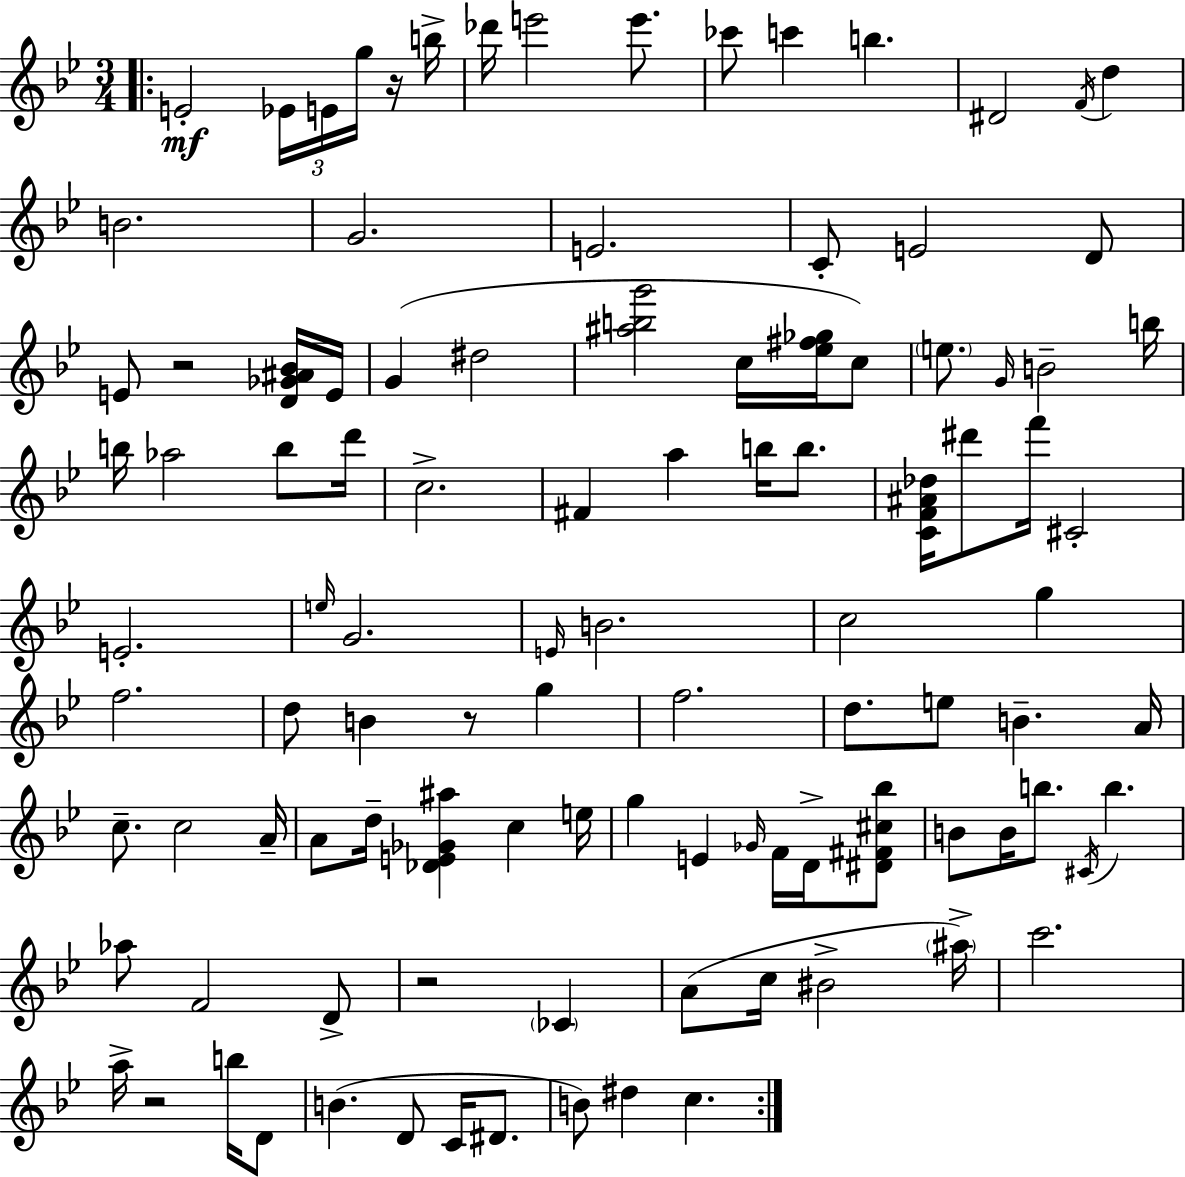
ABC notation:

X:1
T:
M:3/4
L:1/8
K:Gm
|: !mf!.=E4 (3_E/2 =E/2 g/2 z/2 !accent!=b/2 | _d'/2 =e'4 =e'3/2 | _c' =c'2 =b3 | ^D4 {/F/2} =d2 |
=B6 | G6 | =E6 | .C =E4 D |
=E z4 [D_G^AB]/2 =E/2 | (G2 ^d4 | [^a=bg']4 c/2 [e^f_g]/2 c) | =e3/2 {G/2} !tenuto!=B4 =b/2 |
=b/2 _a4 =b d'/2 | !accent!c6 | ^F2 a2 =b/2 =b3/2 | [CF^A_d]/2 ^d' f'/2 .^C4 |
.=E6 | {=e/2} G6 | {=E/2} =B6 | c4 g2 |
f6 | d =B2 z g2 | f6 | d3/2 =e !tenuto!=B3 A/2 |
!tenuto!c3/2 c4 !tenuto!A/2 | A !tenuto!d/2 [_D=E_G^a]2 c2 =e/2 | g2 =E2 {_G/2} F/2 !accent!D/2 [^D^F^cb] | =B =B/2 =b3/2 {/^C/2} =b3 |
_a F4 !accent!D | z4 _C2 | (A c/2 !accent!^B4 !accent!^a/2) | c'6 |
!accent!a/2 z4 =b/2 D | (=B3 D C/2 ^D3/2 | =B) ^d2 c3 :|